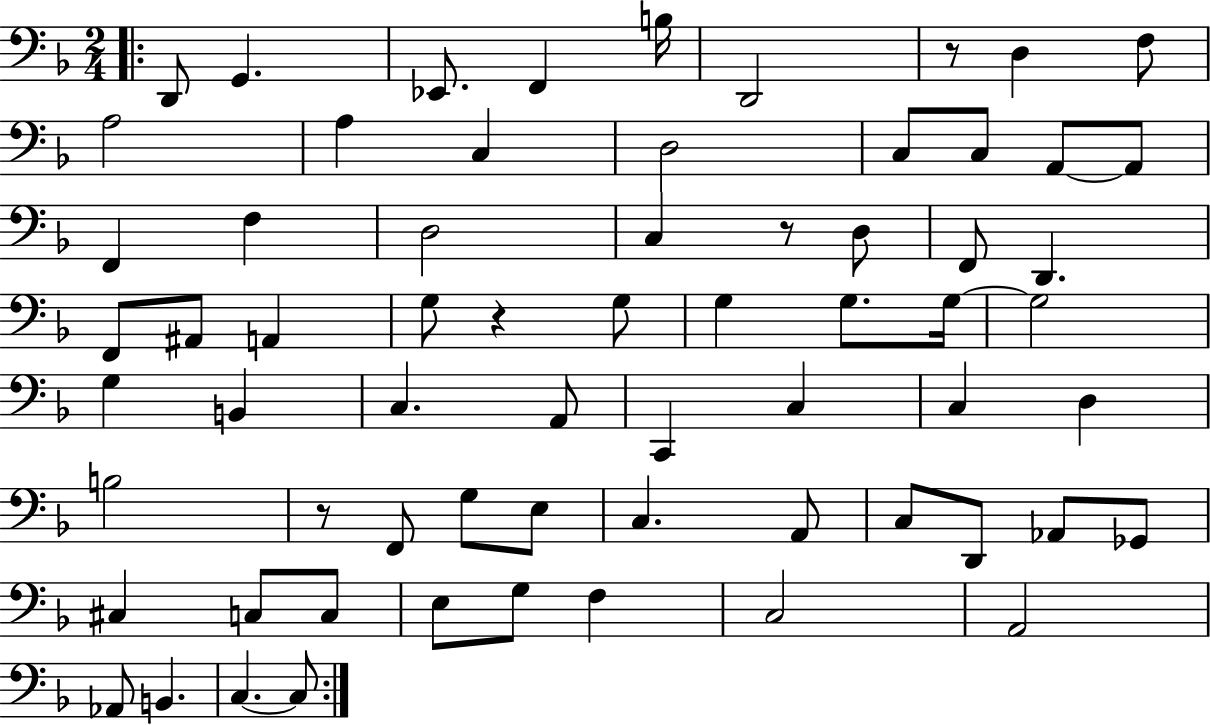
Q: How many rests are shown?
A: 4